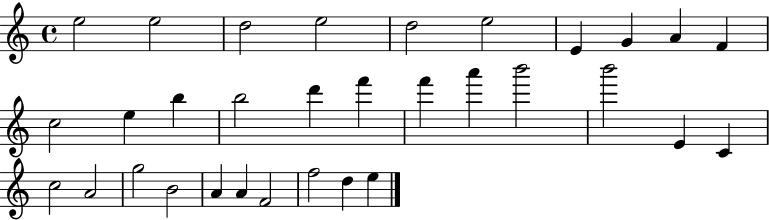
E5/h E5/h D5/h E5/h D5/h E5/h E4/q G4/q A4/q F4/q C5/h E5/q B5/q B5/h D6/q F6/q F6/q A6/q B6/h B6/h E4/q C4/q C5/h A4/h G5/h B4/h A4/q A4/q F4/h F5/h D5/q E5/q